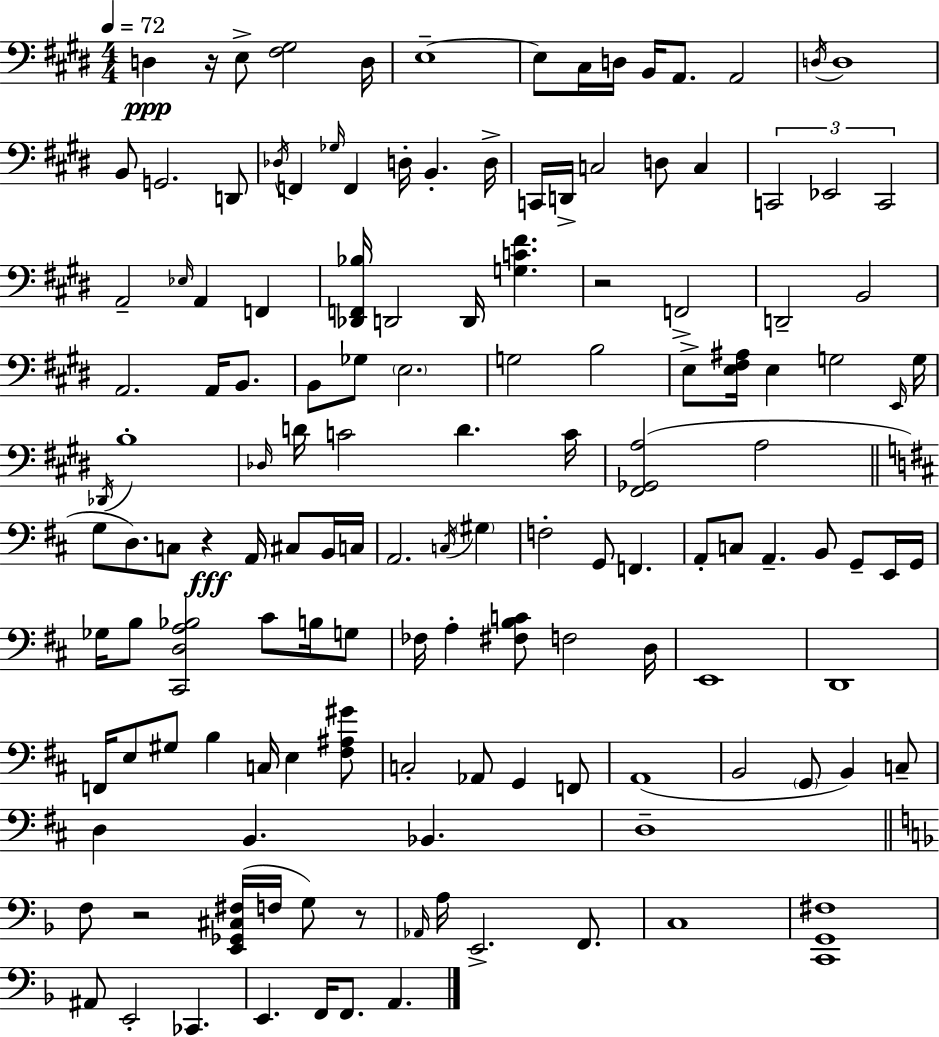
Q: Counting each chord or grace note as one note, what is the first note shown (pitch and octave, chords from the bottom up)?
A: D3